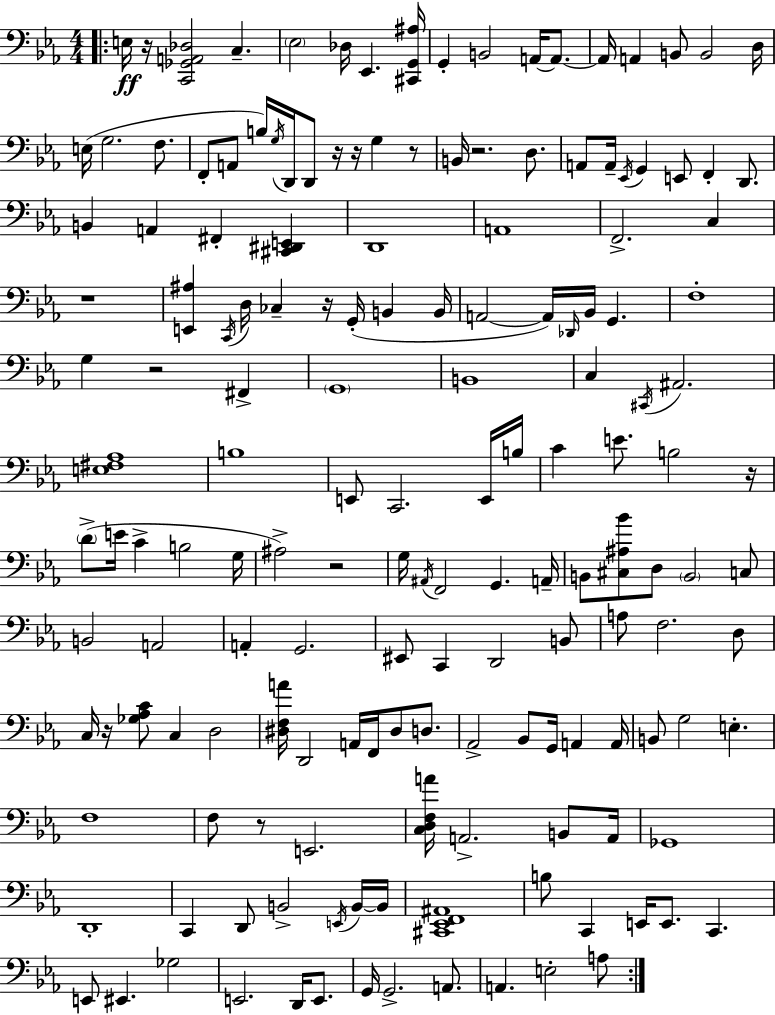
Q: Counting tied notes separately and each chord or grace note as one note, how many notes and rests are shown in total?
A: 162